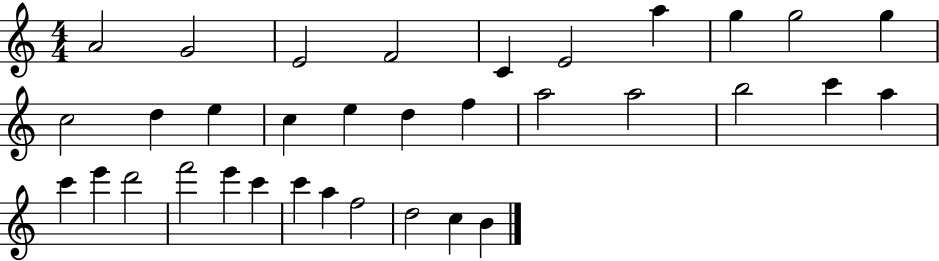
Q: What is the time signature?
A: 4/4